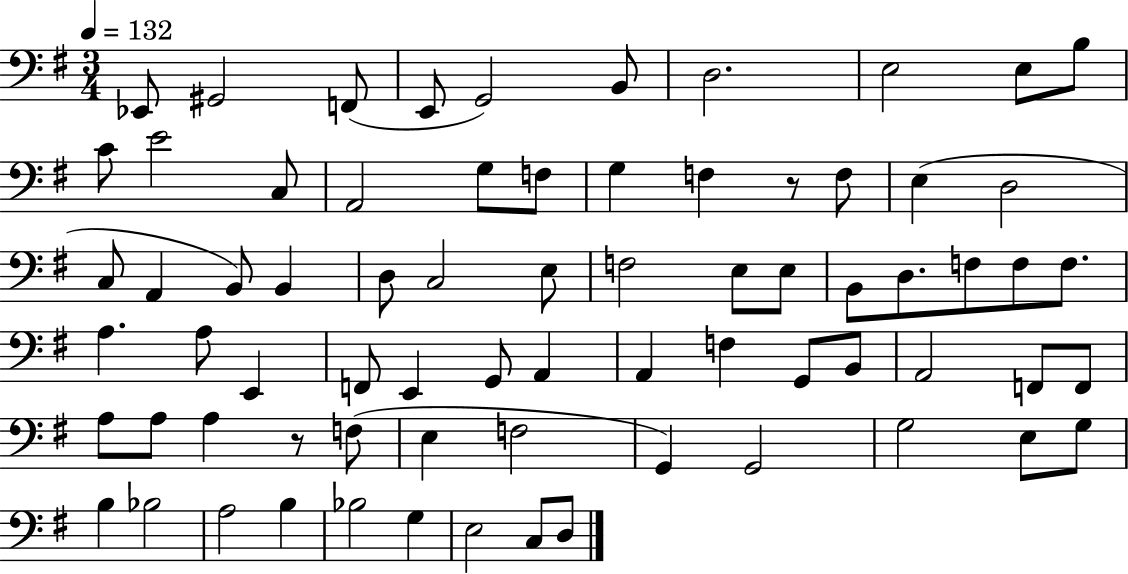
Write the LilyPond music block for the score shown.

{
  \clef bass
  \numericTimeSignature
  \time 3/4
  \key g \major
  \tempo 4 = 132
  ees,8 gis,2 f,8( | e,8 g,2) b,8 | d2. | e2 e8 b8 | \break c'8 e'2 c8 | a,2 g8 f8 | g4 f4 r8 f8 | e4( d2 | \break c8 a,4 b,8) b,4 | d8 c2 e8 | f2 e8 e8 | b,8 d8. f8 f8 f8. | \break a4. a8 e,4 | f,8 e,4 g,8 a,4 | a,4 f4 g,8 b,8 | a,2 f,8 f,8 | \break a8 a8 a4 r8 f8( | e4 f2 | g,4) g,2 | g2 e8 g8 | \break b4 bes2 | a2 b4 | bes2 g4 | e2 c8 d8 | \break \bar "|."
}